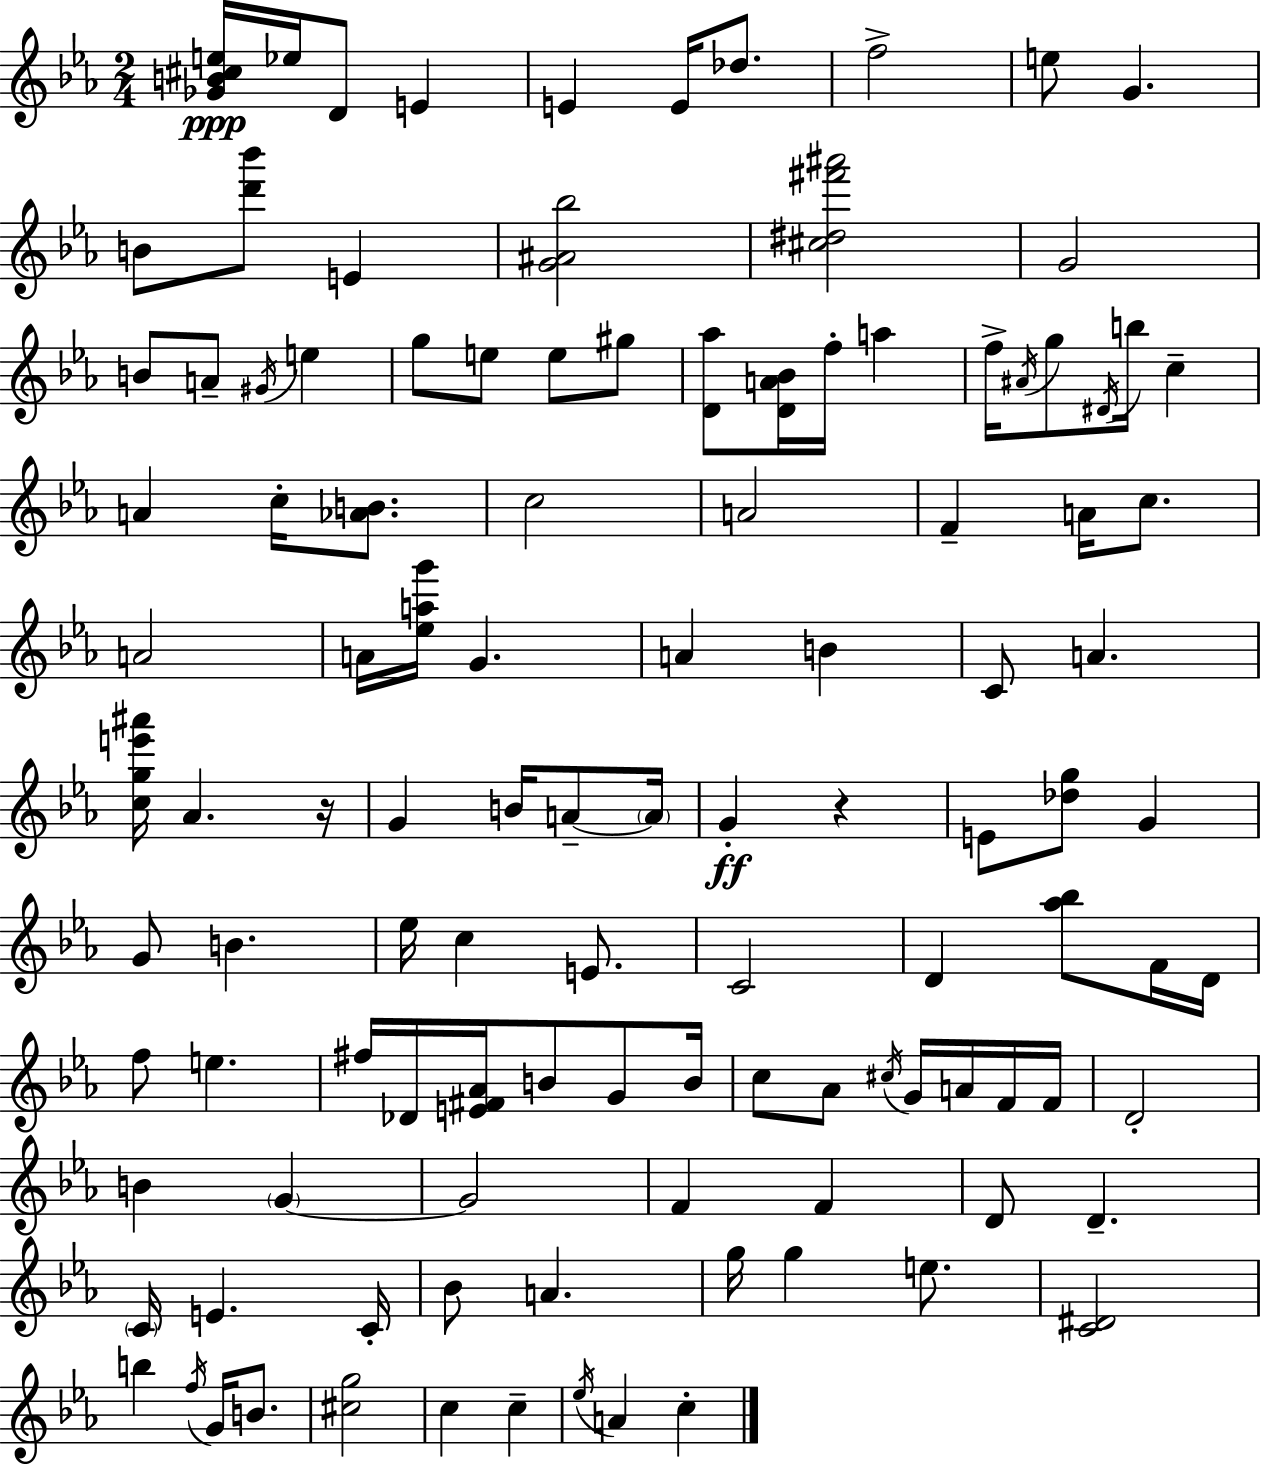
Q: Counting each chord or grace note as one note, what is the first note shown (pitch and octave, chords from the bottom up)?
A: [Gb4,B4,C#5,E5]